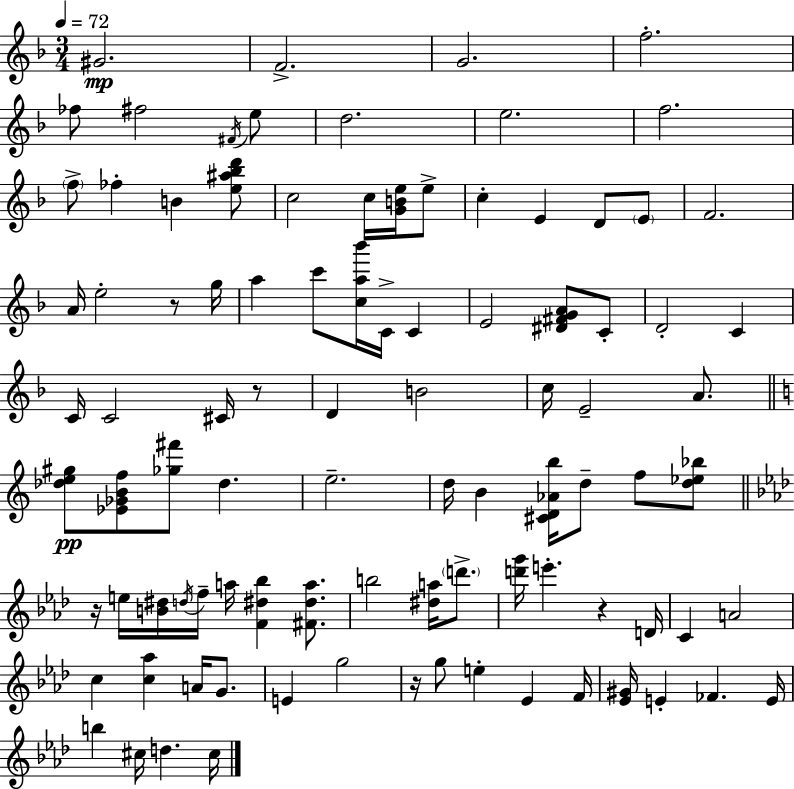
G#4/h. F4/h. G4/h. F5/h. Fb5/e F#5/h {F#4/s} E5/e D5/h. E5/h. F5/h. F5/e Fb5/q B4/q [E5,A#5,Bb5,D6]/e C5/h C5/s [G4,B4,E5]/s E5/e C5/q E4/q D4/e E4/e F4/h. A4/s E5/h R/e G5/s A5/q C6/e [C5,A5,Bb6]/s C4/s C4/q E4/h [D#4,F#4,G4,A4]/e C4/e D4/h C4/q C4/s C4/h C#4/s R/e D4/q B4/h C5/s E4/h A4/e. [Db5,E5,G#5]/e [Eb4,Gb4,B4,F5]/e [Gb5,F#6]/e Db5/q. E5/h. D5/s B4/q [C#4,D4,Ab4,B5]/s D5/e F5/e [D5,Eb5,Bb5]/e R/s E5/s [B4,D#5]/s {D5/s} F5/s A5/s [F4,D#5,Bb5]/q [F#4,D#5,A5]/e. B5/h [D#5,A5]/s D6/e. [D6,G6]/s E6/q. R/q D4/s C4/q A4/h C5/q [C5,Ab5]/q A4/s G4/e. E4/q G5/h R/s G5/e E5/q Eb4/q F4/s [Eb4,G#4]/s E4/q Fb4/q. E4/s B5/q C#5/s D5/q. C#5/s